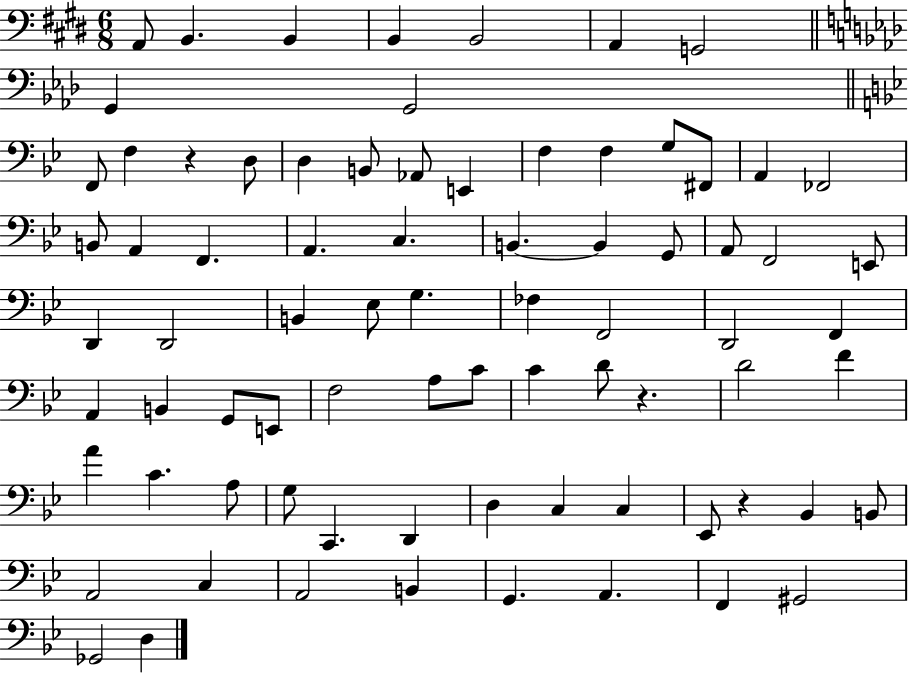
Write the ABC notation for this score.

X:1
T:
M:6/8
L:1/8
K:E clef=bass
A,, B,,3 B,,2 | B,,2 B,,4 | A,,2 =G,,4 ||
K:Fm clef=bass
G,,2 G,,4 ||
K:Bb clef=bass
F,, F,2 z2 D, | D,2 =B,, _A,, =E,,2 | F,2 F,2 G, ^F,, | A,,2 _F,,4 |
=B,, A,,2 F,,3 | A,,3 C,3 | =B,,3- =B,,2 G,, | A,, F,,4 =E,, |
D,,2 D,,4 | =B,,2 E, G,3 | _F,2 =F,,4 | D,,4 F,,2 |
A,,2 =B,,2 G,, =E,, | F,4 A, C | C2 D z3 | D4 F2 |
A2 C3 A, | G, C,,3 D,,2 | D,2 C,2 C,2 | E,, z2 B,,2 =B,, |
A,,4 C,2 | A,,4 =B,,2 | G,,3 A,,3 | F,,2 ^G,,4 |
_G,,4 D,2 |]